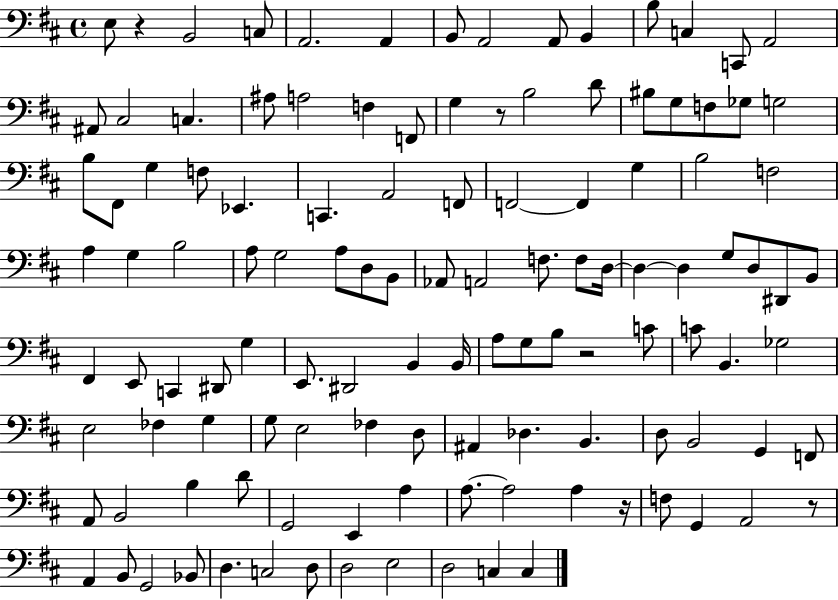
X:1
T:
M:C
L:1/8
K:D clef=bass
E, z2 B,,4 =C, | A,,6 A,,2 | B,, A,,4 A,, B,,2 | B, =C,2 =C,, A,,4 |
^A,, C,4 =C,3 | ^A, =A,4 =F,2 =F,, | G,2 z B,4 D | ^B, G, =F, _G, =G,4 |
B, F,, G,2 =F, _E,,3 | =C,,3 A,,4 =F,, | =F,,4- =F,,2 G,2 | B,4 =F,4 |
A,2 G,2 B,4 | A, G,4 A, D, B,, | _A,, =A,,4 =F,3/2 =F, D,/2- | D,2- D,2 G, D, ^D,, B,, |
F,,2 E,, =C,,2 ^D,, G,2 | E,,3/2 ^D,,4 B,,2 B,,/2 | A, G, B, z4 =C | =C B,,3 _G,4 |
E,4 _F,2 G,2 | G, E,4 _F,2 D, | ^A,,2 _D,3 B,,3 | D, B,,4 G,,2 =F,, |
A,, B,,4 B,2 D | G,,4 E,,2 A,2 | A,3/2- A,4 A,2 z/2 | =F, G,,2 A,,4 z |
A,,2 B,, G,,4 _B,, | D,3 =C,4 D, | D,4 E,4 | D,4 =C,2 =C,2 |]